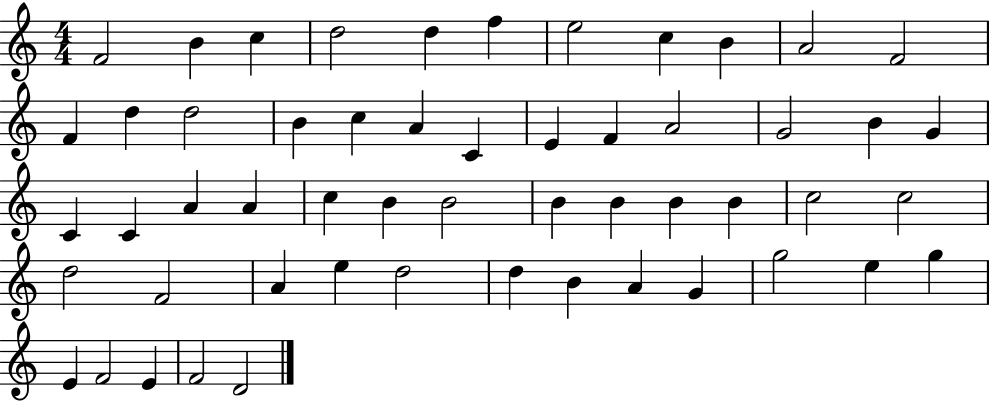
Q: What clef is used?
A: treble